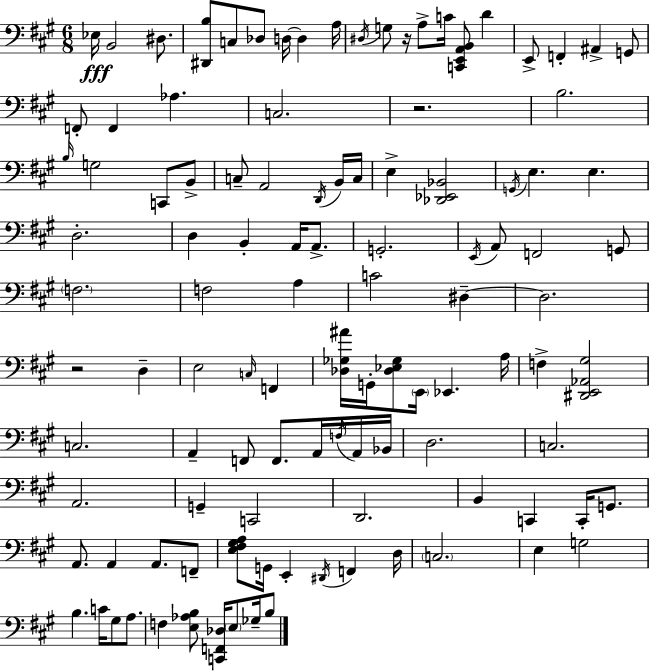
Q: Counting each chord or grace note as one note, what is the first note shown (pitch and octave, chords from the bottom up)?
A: Eb3